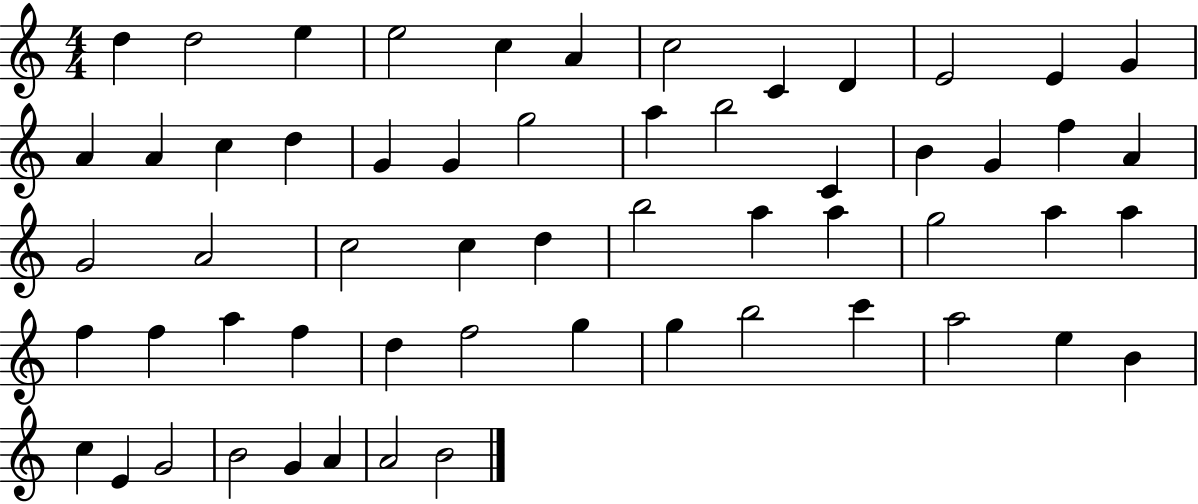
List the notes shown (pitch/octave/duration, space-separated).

D5/q D5/h E5/q E5/h C5/q A4/q C5/h C4/q D4/q E4/h E4/q G4/q A4/q A4/q C5/q D5/q G4/q G4/q G5/h A5/q B5/h C4/q B4/q G4/q F5/q A4/q G4/h A4/h C5/h C5/q D5/q B5/h A5/q A5/q G5/h A5/q A5/q F5/q F5/q A5/q F5/q D5/q F5/h G5/q G5/q B5/h C6/q A5/h E5/q B4/q C5/q E4/q G4/h B4/h G4/q A4/q A4/h B4/h